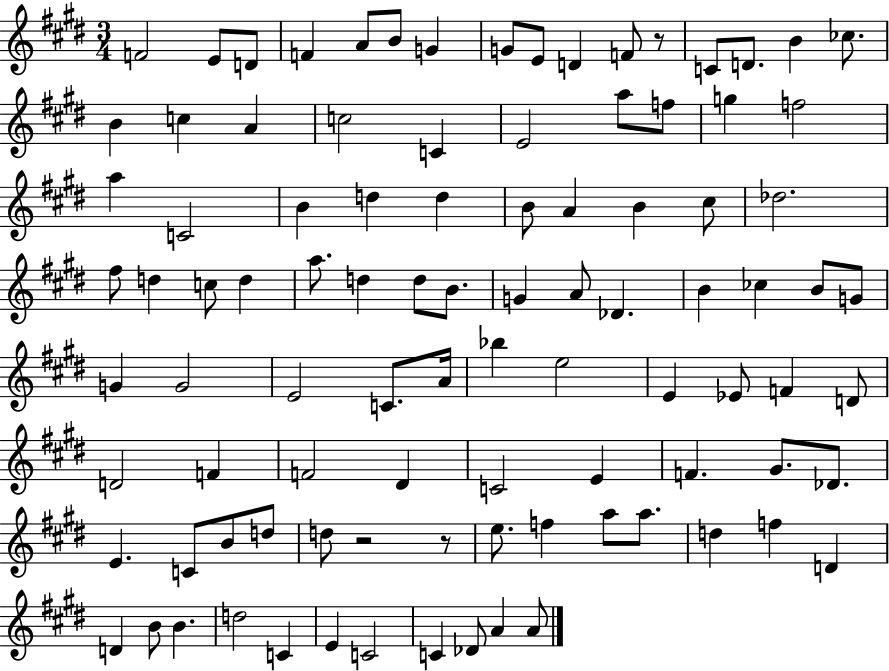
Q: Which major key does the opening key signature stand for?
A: E major